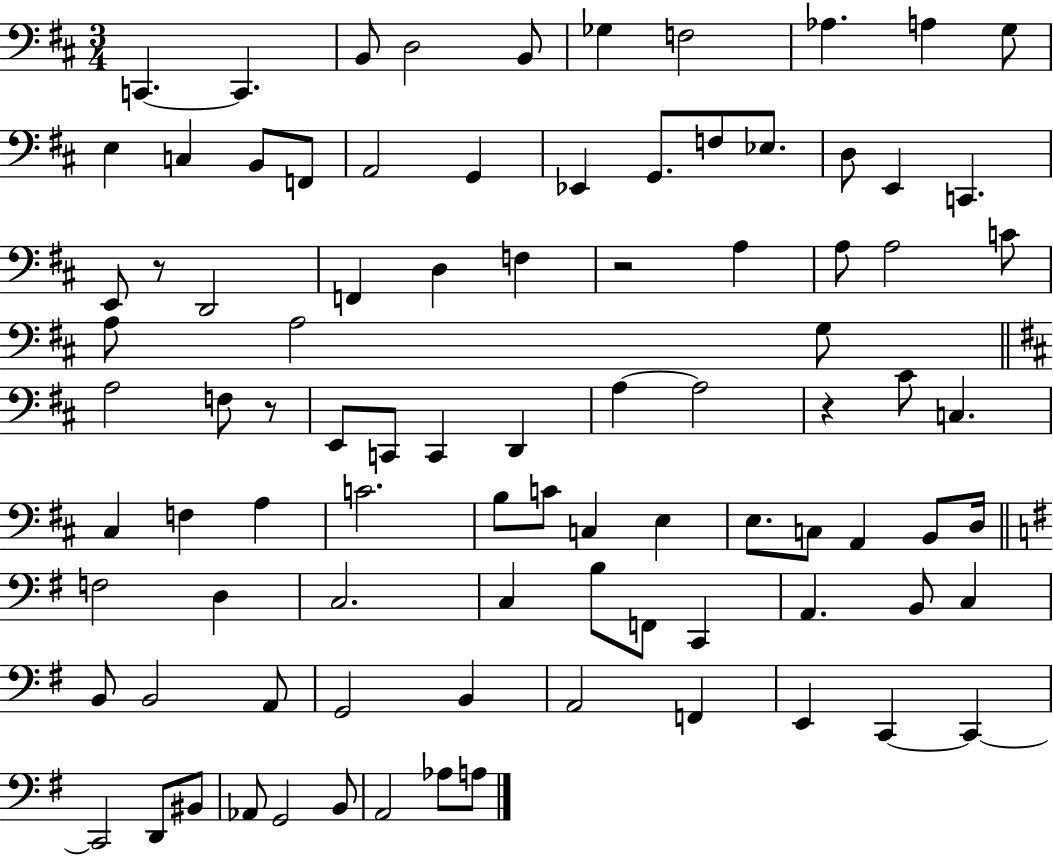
X:1
T:
M:3/4
L:1/8
K:D clef=bass
=C,,3- =C,,3 | B,, D,4 B,, | _G,2 =F,4 | _A,3 =A,2 G, |
E,2 =C,2 B,, =F,, | A,,4 G,,2 | _E,,2 G,,3/2 =F, _E,3/2 | D, E,,2 =C,,3 |
E,, z D,,4 | =F,,2 D,2 =F,2 | z4 A,2 | A, A,4 =C |
A, A,4 G, ||
K:D clef=bass
A,4 =F, z | E,, =C,, =C,,2 D,,2 | A,2- A,4 | z2 C =C,3 |
C,2 =F,2 A,2 | =C6 | B, =C =C,2 E,2 | E,3/2 =C, A,,2 B,, D,/2 ||
K:G clef=bass
=F,4 D,2 | C,6 | C,2 B, =F,, C,,2 | A,,3 B,, C,2 |
B,, B,,4 A,, | G,,4 B,,2 | A,,4 =F,,2 | E,,2 C,,2- C,,2- |
C,,4 D,, ^B,, | _A,, G,,4 B,, | A,,4 _A, =A, |]